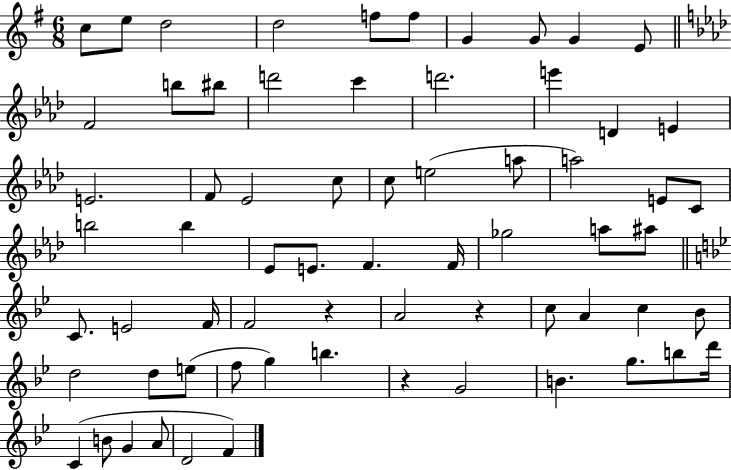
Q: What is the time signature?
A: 6/8